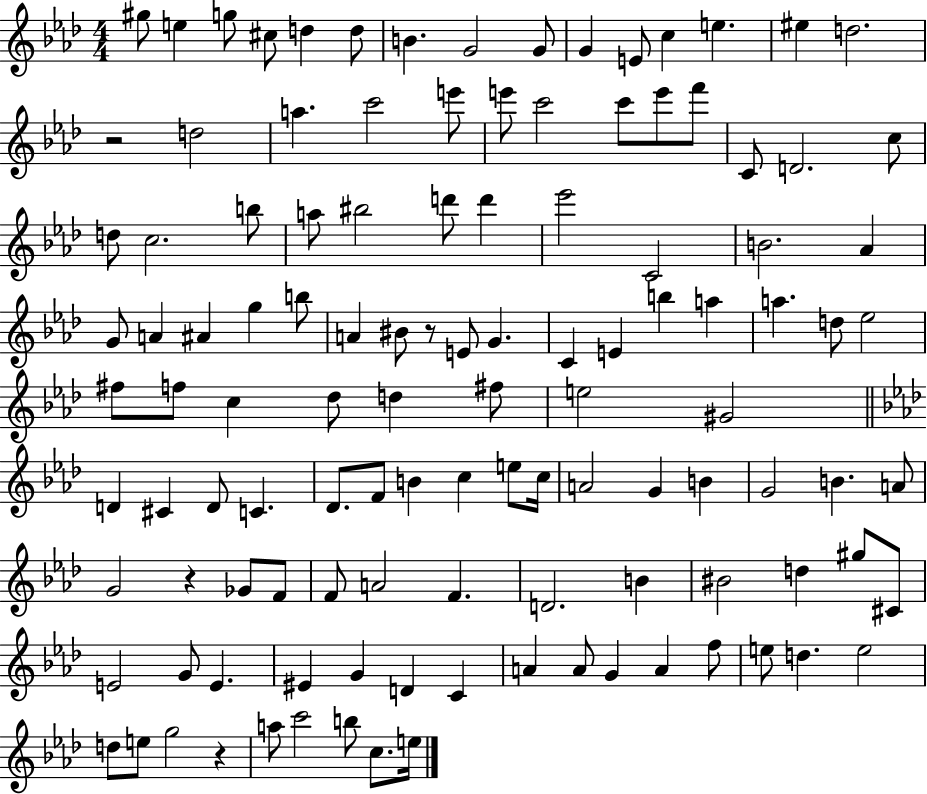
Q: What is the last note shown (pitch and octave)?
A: E5